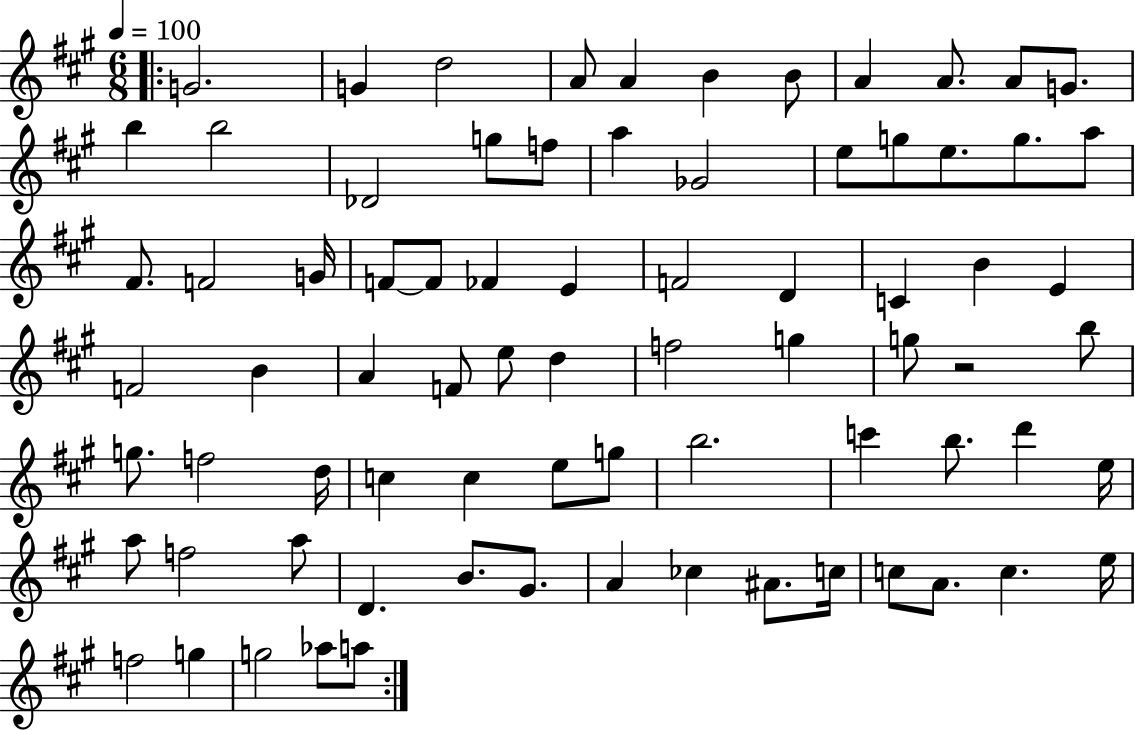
X:1
T:
M:6/8
L:1/8
Q:1/4=100
K:A
|: =G6 | =G2 d4 | A A2 B2 B | A2 A3/2 A =G3/2 |
b2 b4 | _D4 =g =f | a2 _G4 | e =g e3/2 =g3/2 a |
F3/2 =F4 =G/2 | =F- =F _F2 E2 | =F4 D2 | =C2 B2 E2 |
=F4 B2 | A2 =F e d2 | =f4 =g2 | =g z4 b |
=g3/2 =f4 d/2 | =c2 =c2 e =g | b6 | =c'2 b3/2 d'2 e/2 |
a =f4 a | D3 B3/2 G3/2 | A2 _c2 ^A3/2 =c/2 | =c A3/2 =c3 e/2 |
=f4 =g2 | =g4 _a =a :|